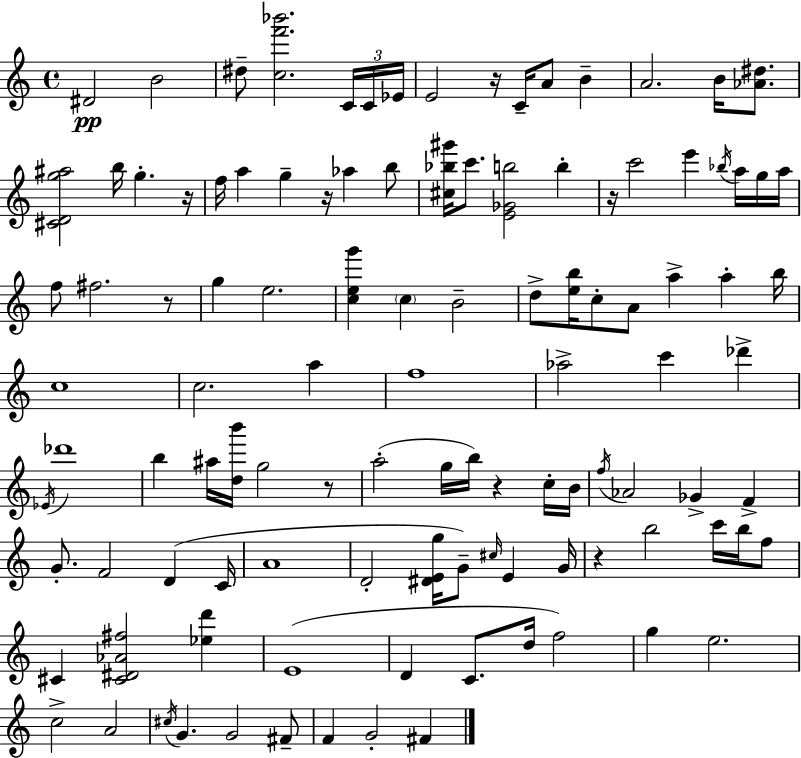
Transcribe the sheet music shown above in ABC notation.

X:1
T:
M:C
L:1/8
K:Am
!pp!^D4 B4 | !tenuto!^d [cf'_b']6 (3C/2 C/2 _E/2 | E4 z/2 !tenuto!C/2 A !tenuto!B2 | A6 B/2 [_A^d]3/2 |
[^CDg^a]4 b/2 .g3 z/2 | f/2 a2 !tenuto!g2 z/2 _a2 b | [^c_b^g']/2 =c'3/2 [E_G=b]4 .=b2 | z/2 c'4 e'2 {/_b/2} a/2 g/2 a/2 |
f ^f6 z | g2 e6 | [ceg']2 c2 !tenuto!B4 | !accent!d [eb]/2 .c A !accent!a2 .a2 b/2 |
c8 | c6 a2 | f8 | !accent!_a4 c'2 !accent!_d'2 |
{/_E/2} _d'8 | b2 ^a/2 [db']/2 g4 z | (.a4 g/2 b/2) z2 .c/2 B/2 | {/f/2} _A4 !accent!_G2 !accent!F2 |
.G3/2 F4 (D2 C/2 | A8 | .D4 [^DEg]/2 !tenuto!G) {^c/2} E2 G/2 | z2 b4 c'/2 b/2 f |
^C2 [^C^D_A^f]4 [_e=d']2 | (E8 | D2 C3/2 d/2 f4) | g2 e6 |
!accent!c4 A4 | {/^c/2} G3 G4 !tenuto!^F | F2 .G4 ^F2 |]